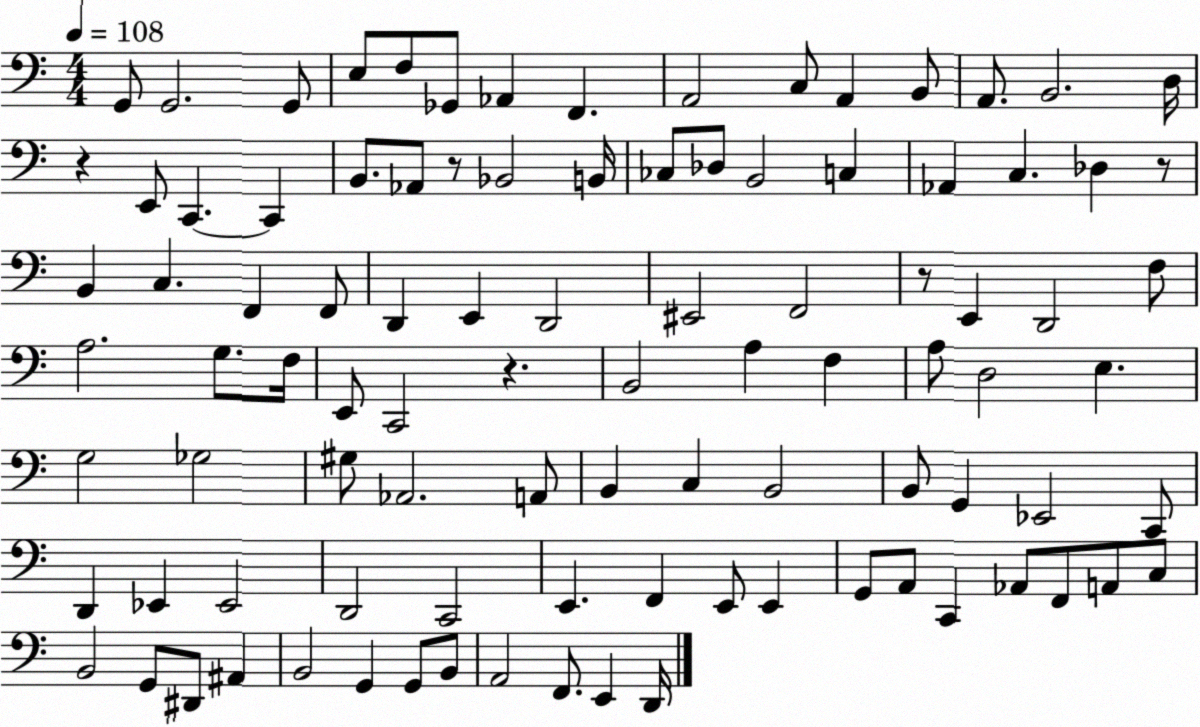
X:1
T:
M:4/4
L:1/8
Q:1/4=108
K:C clef=bass
G,, G,,6 G,, | E, F, _G,, _A,,2 F,,3 | A,,4 C, A,,2 B,, | A,,3/2 B,,6 D,/2 |
z2 E,, C,,3- C,,2 | B,,3/2 _A,, z _B,,4 =B,,/2 | _C, _D, B,,4 =C,2 | _A,,2 C,3 _D,2 z |
B,,2 C,3 F,,2 F,, | D,,2 E,,2 D,,4 | ^E,,4 F,,4 | z E,,2 D,,4 F, |
A,6 G,3/2 F,/2 | E,, C,,4 z3 | B,,4 A,2 F,2 | A, D,4 E,3 |
G,4 _G,4 | ^G, _A,,6 =A,, | B,,2 C,2 B,,4 | B,, G,,2 _E,,4 C,, |
D,,2 _E,,2 _E,,4 | D,,4 C,,4 | E,,3 F,,2 E,, E,,2 | G,, A,, C,,2 _A,, F,, =A,, C, |
B,,4 G,, ^D,, ^A,,2 | B,,4 G,,2 G,, B,, | A,,4 F,,3/2 E,,2 D,,/2 |]